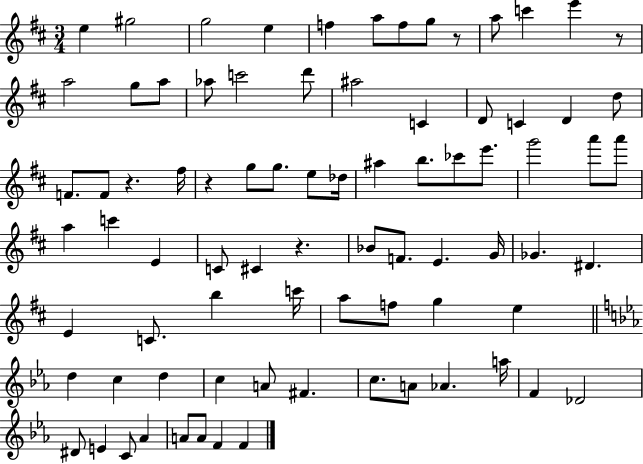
E5/q G#5/h G5/h E5/q F5/q A5/e F5/e G5/e R/e A5/e C6/q E6/q R/e A5/h G5/e A5/e Ab5/e C6/h D6/e A#5/h C4/q D4/e C4/q D4/q D5/e F4/e. F4/e R/q. F#5/s R/q G5/e G5/e. E5/e Db5/s A#5/q B5/e. Cb6/e E6/e. G6/h A6/e A6/e A5/q C6/q E4/q C4/e C#4/q R/q. Bb4/e F4/e. E4/q. G4/s Gb4/q. D#4/q. E4/q C4/e. B5/q C6/s A5/e F5/e G5/q E5/q D5/q C5/q D5/q C5/q A4/e F#4/q. C5/e. A4/e Ab4/q. A5/s F4/q Db4/h D#4/e E4/q C4/e Ab4/q A4/e A4/e F4/q F4/q